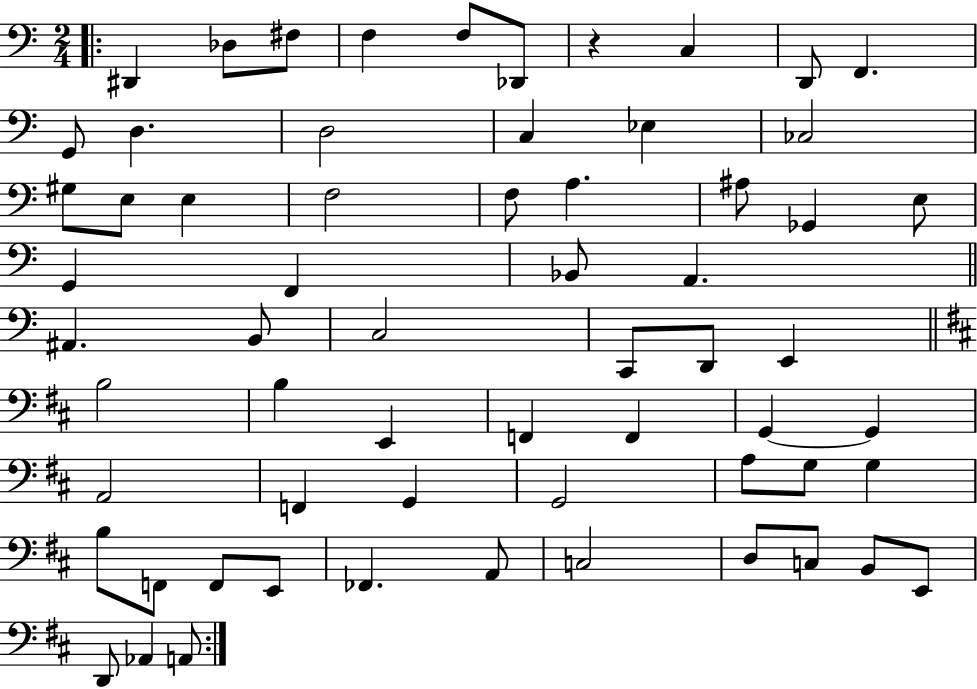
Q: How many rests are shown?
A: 1